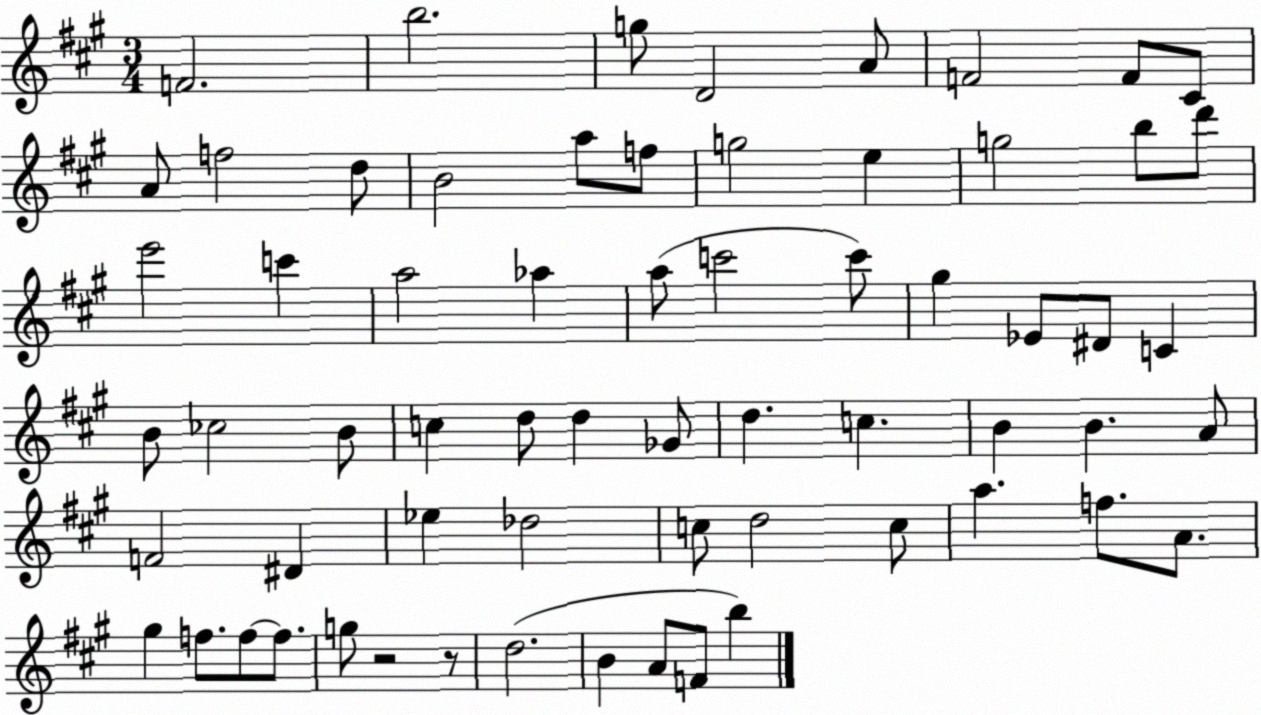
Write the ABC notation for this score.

X:1
T:
M:3/4
L:1/8
K:A
=F6 | b6 | =g D4 A | =F4 =F C |
A =f4 d | B4 a =f | =g4 e2 | =g4 b d' |
e'4 =c'2 | a4 _a2 | (a =c'4 =c') | g2 _E ^D =C2 |
B _c4 B | =c2 d d2 _G | d3 =c3 | B2 B3 A |
=F4 ^D2 | _e2 _d4 | =c d4 =c | a3 =f3/2 A3/2 |
g2 =f3/2 =f- =f3/2 | =g z4 z | (d6 | B2 A =F b2) |]